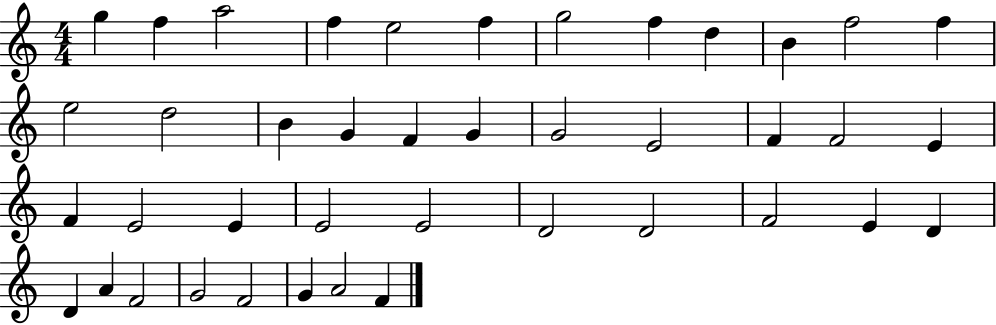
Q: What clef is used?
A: treble